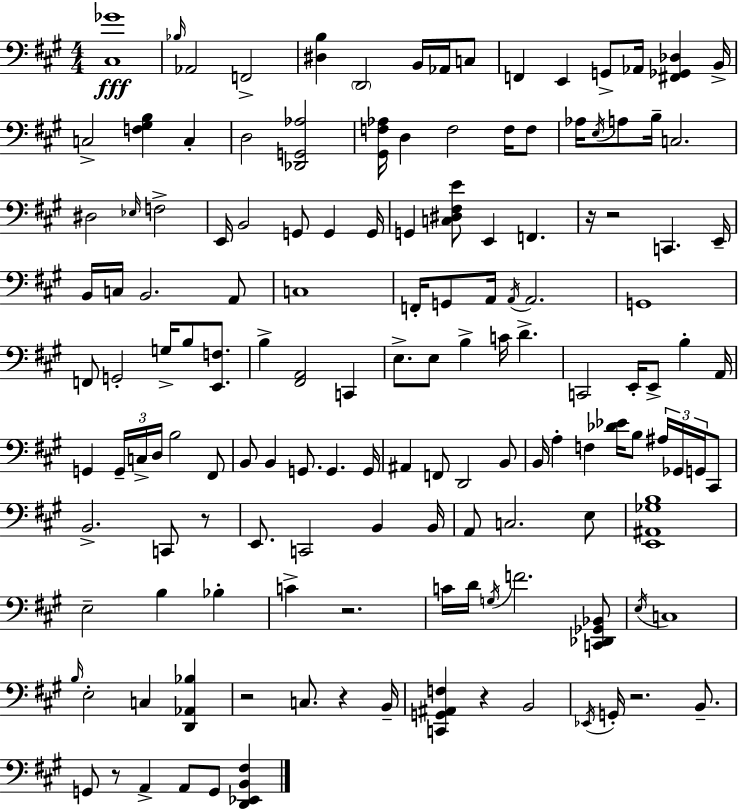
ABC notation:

X:1
T:
M:4/4
L:1/8
K:A clef=bass
!fff![C,_G]8 | {_B,/2} _A,,4 !accent!=F,,4 | [^D,B,]2 =D,,4 B,,/2 _A,,/2 =C, | =F,,2 E,,2 !accent!=G,, _A,,/2 [^F,,_G,,_D,]2 !accent!B,,/2 |
!accent!=C,4 [=F,G,B,]2 .=C,2 | D,4 [_D,,=G,,_A,]4 | [G,,=F,_A,]/2 D,2 =F,4 =F,/2 =F, | _A,/2 {/E,/2} =A, !tenuto!B,/2 =C,6 |
^D,4 {_E,/2} !accent!=F,4 | E,,/2 B,,4 =G,, =G,,2 =G,,/2 | =G,,2 [=C,^D,F,E] E,,2 =F,,3 | z/2 z4 =C,,3 !tenuto!E,,/2 |
B,,/2 =C,/2 B,,6 A,, | =C,8 | .=F,,/2 =G,, A,,/2 {/A,,/2} A,,6 | =G,,8 |
=F,, .=G,,4 !accent!=G,/2 B, [E,,=F,]3/2 | !accent!B,2 [F,,A,,]4 =C,,2 | !accent!E,3/2 E, !accent!B,2 =C/2 !accent!D3 | =C,,4 .E,,/2 !accent!E,, .B,2 A,,/2 |
=G,,2 (3!tenuto!=G,,/2 !accent!=C,/2 D,/2 B,4 F,, | B,, B,,2 =G,,3/2 =G,,3 =G,,/2 | ^A,,2 =F,, D,,4 B,, | B,,/2 .A,2 =F,2 [_D_E]/2 B, (3^A,/2 _G,,/2 =G,,/2 C,, |
!accent!B,,6 =C,, z | E,,3/2 =C,,4 B,,2 B,,/2 | A,, =C,6 E, | [E,,^A,,_G,B,]8 |
!tenuto!E,4 B,2 ._B,2 | !accent!=C2 z6 | =C/2 D/2 {/=G,/2} =F6 [=C,,_D,,_G,,_B,,] | {/E,/2} =C,8 |
{B,/2} .E,4 =C,2 [D,,_A,,_B,]2 | z4 =C,3/2 z2 !tenuto!B,,/2 | [=C,,=G,,^A,,=F,]2 z2 B,,4 | {/_E,,/2} .=G,,/2 z6 !tenuto!B,,3/2 |
=G,, z !accent!A,,2 A,, =G,, [D,,_E,,B,,F,]2 |]